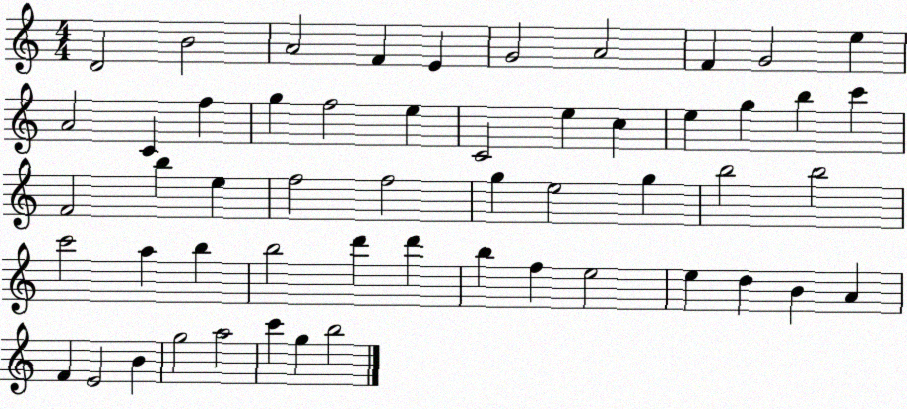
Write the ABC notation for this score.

X:1
T:
M:4/4
L:1/8
K:C
D4 B4 | A4 F2 E2 | G4 A4 | F2 G4 e2 |
A4 C2 f2 | g2 f4 e2 | C4 e2 c2 | e2 g2 b2 c'2 |
F4 b2 e2 | f4 f4 | g2 e4 g2 | b4 b4 |
c'4 a2 b2 | b4 d'2 d'2 | b2 f2 e4 | e2 d2 B2 A2 |
F2 E4 B2 | g4 a4 | c'2 g2 b4 |]